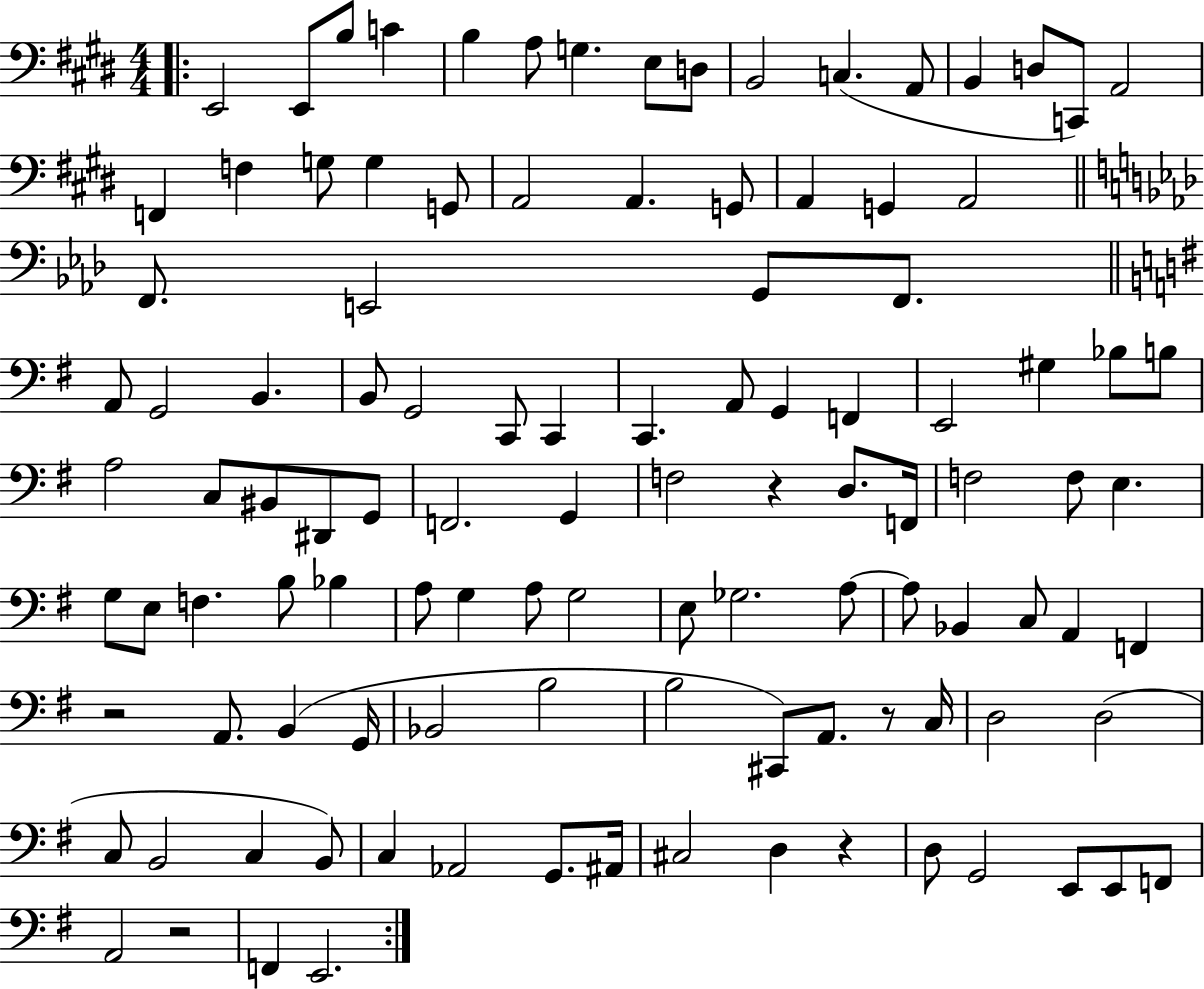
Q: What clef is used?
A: bass